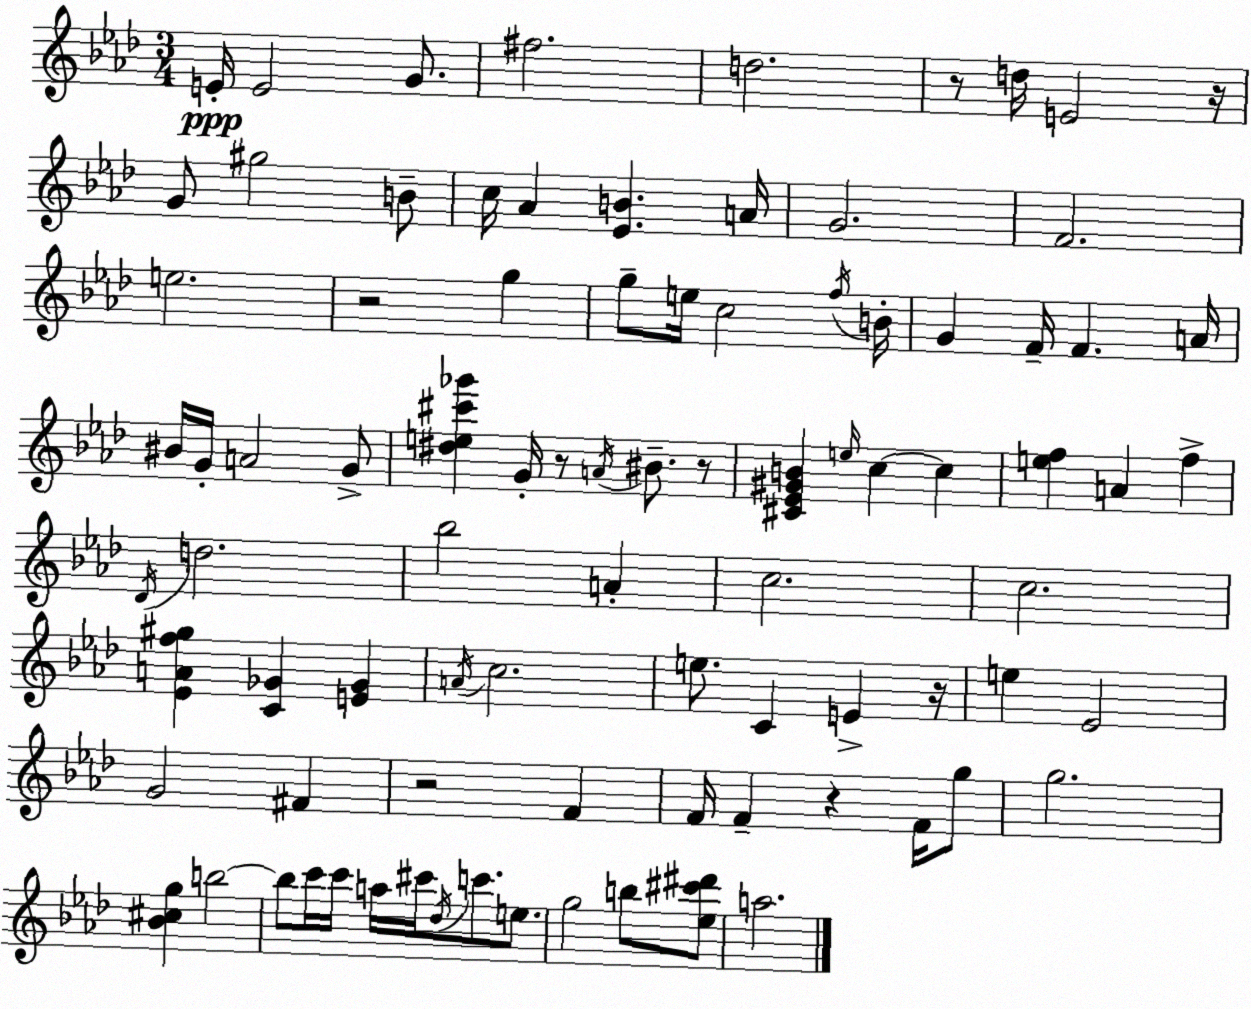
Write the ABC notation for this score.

X:1
T:
M:3/4
L:1/8
K:Fm
!ppp!.=E/2 =E4 G3/2 | ^f6 | =d6 | z =d/2 =E4 z/2 |
G ^g4 !tenuto!=B | c/2 A2 [E=B]3 =A/2 | G6 | F6 |
=e6 | z4 g2 | !tenuto!g =e/2 c4 {/f/2} .=B/2 | G2 !tenuto!F/2 F3 =A/2 |
^B/2 .G/2 =A4 !accent!G | [^d=e^c'_g']2 .=G/2 z {/=A/2} !tenuto!^B3/2 z | [^CE^G=B]2 {=e/2} =c2- =c2 | [=ef]2 =A2 !accent!f2 |
{/D/2} =d6 | b4 .=A2 | c6 | c6 |
[E=Af^g]2 [C_G]2 [=E_G]2 | {/=A/2} c6 | =e3/2 C2 !accent!=E2 z/2 | =e2 _E4 |
G4 ^F2 | z4 F2 | F/2 !tenuto!F2 z2 F/2 g | g6 |
[B^cg]2 =b4- | =b c'/2 c'/2 =a/2 ^c'/2 {/d/2} =c'3/2 =e3/2 | g4 =b [e^c'^d'] | =a6 |]